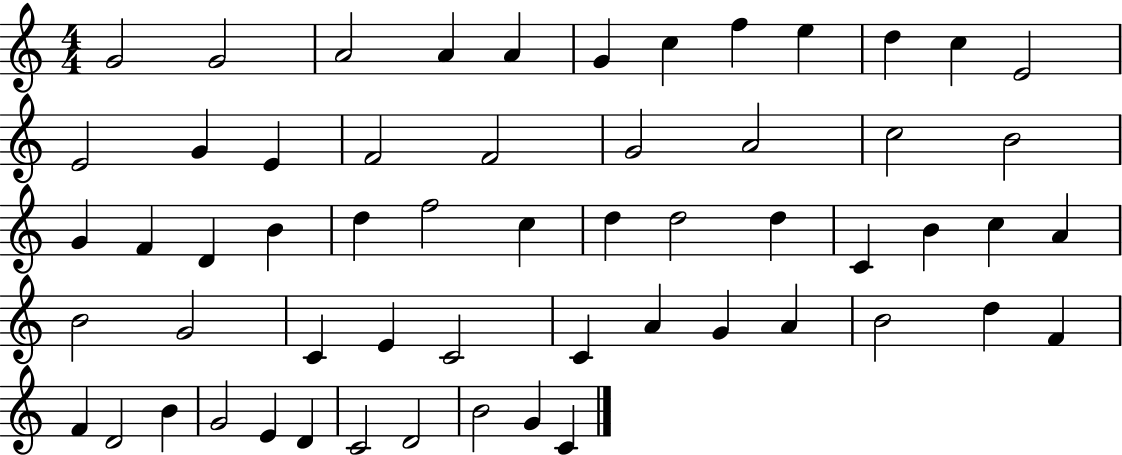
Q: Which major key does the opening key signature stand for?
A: C major